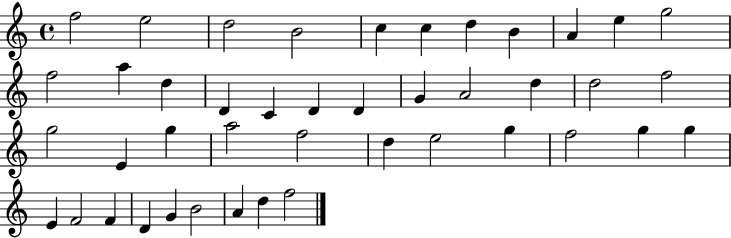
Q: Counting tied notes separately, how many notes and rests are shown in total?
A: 43